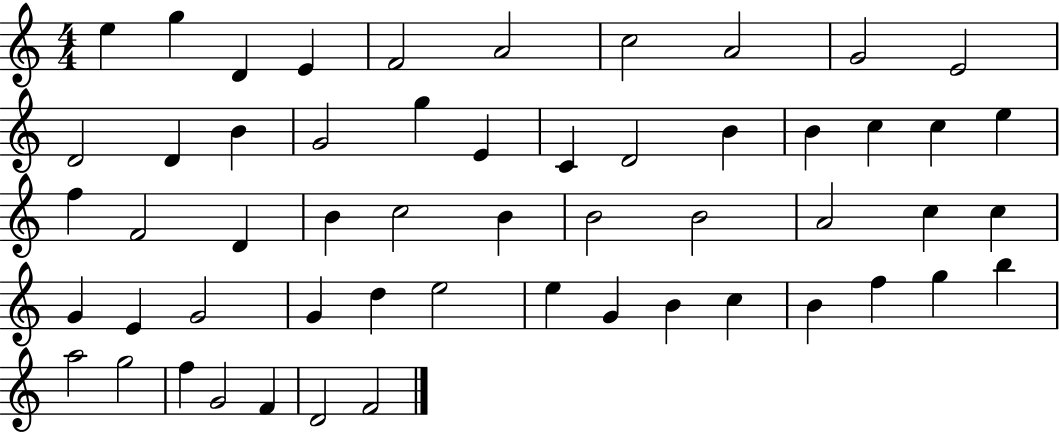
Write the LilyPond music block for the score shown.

{
  \clef treble
  \numericTimeSignature
  \time 4/4
  \key c \major
  e''4 g''4 d'4 e'4 | f'2 a'2 | c''2 a'2 | g'2 e'2 | \break d'2 d'4 b'4 | g'2 g''4 e'4 | c'4 d'2 b'4 | b'4 c''4 c''4 e''4 | \break f''4 f'2 d'4 | b'4 c''2 b'4 | b'2 b'2 | a'2 c''4 c''4 | \break g'4 e'4 g'2 | g'4 d''4 e''2 | e''4 g'4 b'4 c''4 | b'4 f''4 g''4 b''4 | \break a''2 g''2 | f''4 g'2 f'4 | d'2 f'2 | \bar "|."
}